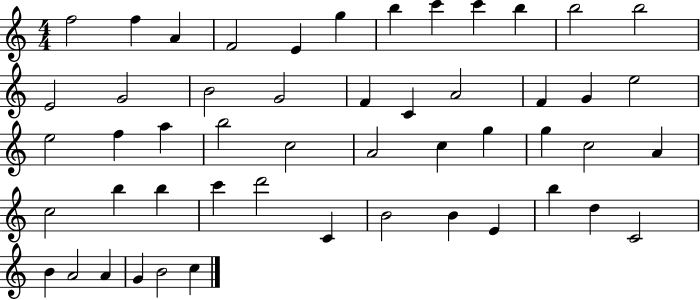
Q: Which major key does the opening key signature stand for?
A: C major